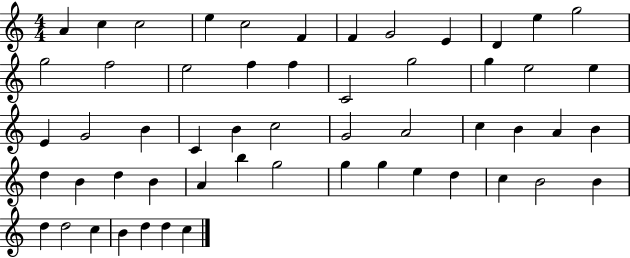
A4/q C5/q C5/h E5/q C5/h F4/q F4/q G4/h E4/q D4/q E5/q G5/h G5/h F5/h E5/h F5/q F5/q C4/h G5/h G5/q E5/h E5/q E4/q G4/h B4/q C4/q B4/q C5/h G4/h A4/h C5/q B4/q A4/q B4/q D5/q B4/q D5/q B4/q A4/q B5/q G5/h G5/q G5/q E5/q D5/q C5/q B4/h B4/q D5/q D5/h C5/q B4/q D5/q D5/q C5/q